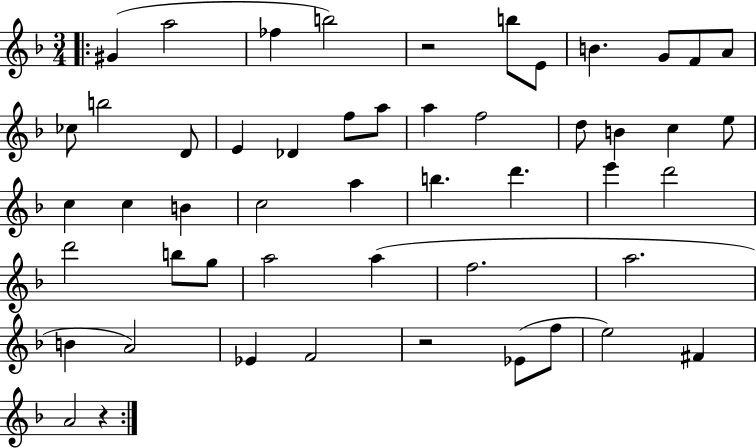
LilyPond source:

{
  \clef treble
  \numericTimeSignature
  \time 3/4
  \key f \major
  \repeat volta 2 { \bar ".|:" gis'4( a''2 | fes''4 b''2) | r2 b''8 e'8 | b'4. g'8 f'8 a'8 | \break ces''8 b''2 d'8 | e'4 des'4 f''8 a''8 | a''4 f''2 | d''8 b'4 c''4 e''8 | \break c''4 c''4 b'4 | c''2 a''4 | b''4. d'''4. | e'''4 d'''2 | \break d'''2 b''8 g''8 | a''2 a''4( | f''2. | a''2. | \break b'4 a'2) | ees'4 f'2 | r2 ees'8( f''8 | e''2) fis'4 | \break a'2 r4 | }
}